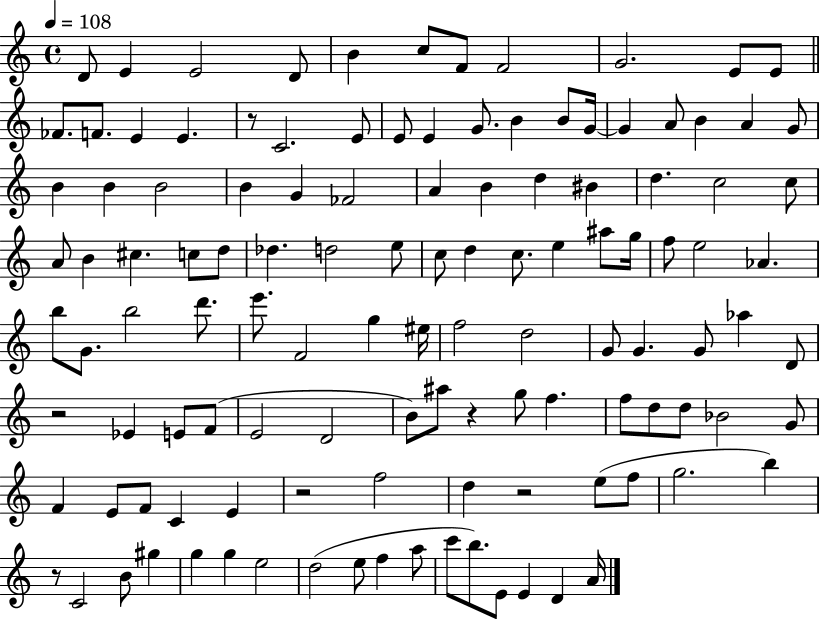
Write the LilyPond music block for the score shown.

{
  \clef treble
  \time 4/4
  \defaultTimeSignature
  \key c \major
  \tempo 4 = 108
  d'8 e'4 e'2 d'8 | b'4 c''8 f'8 f'2 | g'2. e'8 e'8 | \bar "||" \break \key c \major fes'8. f'8. e'4 e'4. | r8 c'2. e'8 | e'8 e'4 g'8. b'4 b'8 g'16~ | g'4 a'8 b'4 a'4 g'8 | \break b'4 b'4 b'2 | b'4 g'4 fes'2 | a'4 b'4 d''4 bis'4 | d''4. c''2 c''8 | \break a'8 b'4 cis''4. c''8 d''8 | des''4. d''2 e''8 | c''8 d''4 c''8. e''4 ais''8 g''16 | f''8 e''2 aes'4. | \break b''8 g'8. b''2 d'''8. | e'''8. f'2 g''4 eis''16 | f''2 d''2 | g'8 g'4. g'8 aes''4 d'8 | \break r2 ees'4 e'8 f'8( | e'2 d'2 | b'8) ais''8 r4 g''8 f''4. | f''8 d''8 d''8 bes'2 g'8 | \break f'4 e'8 f'8 c'4 e'4 | r2 f''2 | d''4 r2 e''8( f''8 | g''2. b''4) | \break r8 c'2 b'8 gis''4 | g''4 g''4 e''2 | d''2( e''8 f''4 a''8 | c'''8 b''8.) e'8 e'4 d'4 a'16 | \break \bar "|."
}